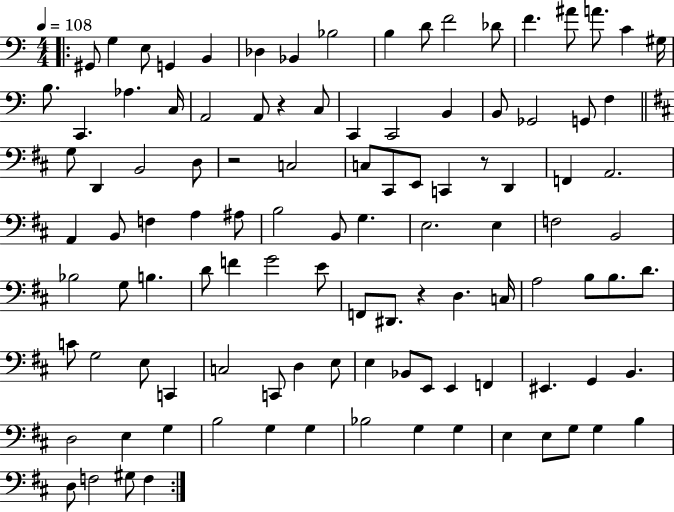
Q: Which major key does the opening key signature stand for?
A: C major